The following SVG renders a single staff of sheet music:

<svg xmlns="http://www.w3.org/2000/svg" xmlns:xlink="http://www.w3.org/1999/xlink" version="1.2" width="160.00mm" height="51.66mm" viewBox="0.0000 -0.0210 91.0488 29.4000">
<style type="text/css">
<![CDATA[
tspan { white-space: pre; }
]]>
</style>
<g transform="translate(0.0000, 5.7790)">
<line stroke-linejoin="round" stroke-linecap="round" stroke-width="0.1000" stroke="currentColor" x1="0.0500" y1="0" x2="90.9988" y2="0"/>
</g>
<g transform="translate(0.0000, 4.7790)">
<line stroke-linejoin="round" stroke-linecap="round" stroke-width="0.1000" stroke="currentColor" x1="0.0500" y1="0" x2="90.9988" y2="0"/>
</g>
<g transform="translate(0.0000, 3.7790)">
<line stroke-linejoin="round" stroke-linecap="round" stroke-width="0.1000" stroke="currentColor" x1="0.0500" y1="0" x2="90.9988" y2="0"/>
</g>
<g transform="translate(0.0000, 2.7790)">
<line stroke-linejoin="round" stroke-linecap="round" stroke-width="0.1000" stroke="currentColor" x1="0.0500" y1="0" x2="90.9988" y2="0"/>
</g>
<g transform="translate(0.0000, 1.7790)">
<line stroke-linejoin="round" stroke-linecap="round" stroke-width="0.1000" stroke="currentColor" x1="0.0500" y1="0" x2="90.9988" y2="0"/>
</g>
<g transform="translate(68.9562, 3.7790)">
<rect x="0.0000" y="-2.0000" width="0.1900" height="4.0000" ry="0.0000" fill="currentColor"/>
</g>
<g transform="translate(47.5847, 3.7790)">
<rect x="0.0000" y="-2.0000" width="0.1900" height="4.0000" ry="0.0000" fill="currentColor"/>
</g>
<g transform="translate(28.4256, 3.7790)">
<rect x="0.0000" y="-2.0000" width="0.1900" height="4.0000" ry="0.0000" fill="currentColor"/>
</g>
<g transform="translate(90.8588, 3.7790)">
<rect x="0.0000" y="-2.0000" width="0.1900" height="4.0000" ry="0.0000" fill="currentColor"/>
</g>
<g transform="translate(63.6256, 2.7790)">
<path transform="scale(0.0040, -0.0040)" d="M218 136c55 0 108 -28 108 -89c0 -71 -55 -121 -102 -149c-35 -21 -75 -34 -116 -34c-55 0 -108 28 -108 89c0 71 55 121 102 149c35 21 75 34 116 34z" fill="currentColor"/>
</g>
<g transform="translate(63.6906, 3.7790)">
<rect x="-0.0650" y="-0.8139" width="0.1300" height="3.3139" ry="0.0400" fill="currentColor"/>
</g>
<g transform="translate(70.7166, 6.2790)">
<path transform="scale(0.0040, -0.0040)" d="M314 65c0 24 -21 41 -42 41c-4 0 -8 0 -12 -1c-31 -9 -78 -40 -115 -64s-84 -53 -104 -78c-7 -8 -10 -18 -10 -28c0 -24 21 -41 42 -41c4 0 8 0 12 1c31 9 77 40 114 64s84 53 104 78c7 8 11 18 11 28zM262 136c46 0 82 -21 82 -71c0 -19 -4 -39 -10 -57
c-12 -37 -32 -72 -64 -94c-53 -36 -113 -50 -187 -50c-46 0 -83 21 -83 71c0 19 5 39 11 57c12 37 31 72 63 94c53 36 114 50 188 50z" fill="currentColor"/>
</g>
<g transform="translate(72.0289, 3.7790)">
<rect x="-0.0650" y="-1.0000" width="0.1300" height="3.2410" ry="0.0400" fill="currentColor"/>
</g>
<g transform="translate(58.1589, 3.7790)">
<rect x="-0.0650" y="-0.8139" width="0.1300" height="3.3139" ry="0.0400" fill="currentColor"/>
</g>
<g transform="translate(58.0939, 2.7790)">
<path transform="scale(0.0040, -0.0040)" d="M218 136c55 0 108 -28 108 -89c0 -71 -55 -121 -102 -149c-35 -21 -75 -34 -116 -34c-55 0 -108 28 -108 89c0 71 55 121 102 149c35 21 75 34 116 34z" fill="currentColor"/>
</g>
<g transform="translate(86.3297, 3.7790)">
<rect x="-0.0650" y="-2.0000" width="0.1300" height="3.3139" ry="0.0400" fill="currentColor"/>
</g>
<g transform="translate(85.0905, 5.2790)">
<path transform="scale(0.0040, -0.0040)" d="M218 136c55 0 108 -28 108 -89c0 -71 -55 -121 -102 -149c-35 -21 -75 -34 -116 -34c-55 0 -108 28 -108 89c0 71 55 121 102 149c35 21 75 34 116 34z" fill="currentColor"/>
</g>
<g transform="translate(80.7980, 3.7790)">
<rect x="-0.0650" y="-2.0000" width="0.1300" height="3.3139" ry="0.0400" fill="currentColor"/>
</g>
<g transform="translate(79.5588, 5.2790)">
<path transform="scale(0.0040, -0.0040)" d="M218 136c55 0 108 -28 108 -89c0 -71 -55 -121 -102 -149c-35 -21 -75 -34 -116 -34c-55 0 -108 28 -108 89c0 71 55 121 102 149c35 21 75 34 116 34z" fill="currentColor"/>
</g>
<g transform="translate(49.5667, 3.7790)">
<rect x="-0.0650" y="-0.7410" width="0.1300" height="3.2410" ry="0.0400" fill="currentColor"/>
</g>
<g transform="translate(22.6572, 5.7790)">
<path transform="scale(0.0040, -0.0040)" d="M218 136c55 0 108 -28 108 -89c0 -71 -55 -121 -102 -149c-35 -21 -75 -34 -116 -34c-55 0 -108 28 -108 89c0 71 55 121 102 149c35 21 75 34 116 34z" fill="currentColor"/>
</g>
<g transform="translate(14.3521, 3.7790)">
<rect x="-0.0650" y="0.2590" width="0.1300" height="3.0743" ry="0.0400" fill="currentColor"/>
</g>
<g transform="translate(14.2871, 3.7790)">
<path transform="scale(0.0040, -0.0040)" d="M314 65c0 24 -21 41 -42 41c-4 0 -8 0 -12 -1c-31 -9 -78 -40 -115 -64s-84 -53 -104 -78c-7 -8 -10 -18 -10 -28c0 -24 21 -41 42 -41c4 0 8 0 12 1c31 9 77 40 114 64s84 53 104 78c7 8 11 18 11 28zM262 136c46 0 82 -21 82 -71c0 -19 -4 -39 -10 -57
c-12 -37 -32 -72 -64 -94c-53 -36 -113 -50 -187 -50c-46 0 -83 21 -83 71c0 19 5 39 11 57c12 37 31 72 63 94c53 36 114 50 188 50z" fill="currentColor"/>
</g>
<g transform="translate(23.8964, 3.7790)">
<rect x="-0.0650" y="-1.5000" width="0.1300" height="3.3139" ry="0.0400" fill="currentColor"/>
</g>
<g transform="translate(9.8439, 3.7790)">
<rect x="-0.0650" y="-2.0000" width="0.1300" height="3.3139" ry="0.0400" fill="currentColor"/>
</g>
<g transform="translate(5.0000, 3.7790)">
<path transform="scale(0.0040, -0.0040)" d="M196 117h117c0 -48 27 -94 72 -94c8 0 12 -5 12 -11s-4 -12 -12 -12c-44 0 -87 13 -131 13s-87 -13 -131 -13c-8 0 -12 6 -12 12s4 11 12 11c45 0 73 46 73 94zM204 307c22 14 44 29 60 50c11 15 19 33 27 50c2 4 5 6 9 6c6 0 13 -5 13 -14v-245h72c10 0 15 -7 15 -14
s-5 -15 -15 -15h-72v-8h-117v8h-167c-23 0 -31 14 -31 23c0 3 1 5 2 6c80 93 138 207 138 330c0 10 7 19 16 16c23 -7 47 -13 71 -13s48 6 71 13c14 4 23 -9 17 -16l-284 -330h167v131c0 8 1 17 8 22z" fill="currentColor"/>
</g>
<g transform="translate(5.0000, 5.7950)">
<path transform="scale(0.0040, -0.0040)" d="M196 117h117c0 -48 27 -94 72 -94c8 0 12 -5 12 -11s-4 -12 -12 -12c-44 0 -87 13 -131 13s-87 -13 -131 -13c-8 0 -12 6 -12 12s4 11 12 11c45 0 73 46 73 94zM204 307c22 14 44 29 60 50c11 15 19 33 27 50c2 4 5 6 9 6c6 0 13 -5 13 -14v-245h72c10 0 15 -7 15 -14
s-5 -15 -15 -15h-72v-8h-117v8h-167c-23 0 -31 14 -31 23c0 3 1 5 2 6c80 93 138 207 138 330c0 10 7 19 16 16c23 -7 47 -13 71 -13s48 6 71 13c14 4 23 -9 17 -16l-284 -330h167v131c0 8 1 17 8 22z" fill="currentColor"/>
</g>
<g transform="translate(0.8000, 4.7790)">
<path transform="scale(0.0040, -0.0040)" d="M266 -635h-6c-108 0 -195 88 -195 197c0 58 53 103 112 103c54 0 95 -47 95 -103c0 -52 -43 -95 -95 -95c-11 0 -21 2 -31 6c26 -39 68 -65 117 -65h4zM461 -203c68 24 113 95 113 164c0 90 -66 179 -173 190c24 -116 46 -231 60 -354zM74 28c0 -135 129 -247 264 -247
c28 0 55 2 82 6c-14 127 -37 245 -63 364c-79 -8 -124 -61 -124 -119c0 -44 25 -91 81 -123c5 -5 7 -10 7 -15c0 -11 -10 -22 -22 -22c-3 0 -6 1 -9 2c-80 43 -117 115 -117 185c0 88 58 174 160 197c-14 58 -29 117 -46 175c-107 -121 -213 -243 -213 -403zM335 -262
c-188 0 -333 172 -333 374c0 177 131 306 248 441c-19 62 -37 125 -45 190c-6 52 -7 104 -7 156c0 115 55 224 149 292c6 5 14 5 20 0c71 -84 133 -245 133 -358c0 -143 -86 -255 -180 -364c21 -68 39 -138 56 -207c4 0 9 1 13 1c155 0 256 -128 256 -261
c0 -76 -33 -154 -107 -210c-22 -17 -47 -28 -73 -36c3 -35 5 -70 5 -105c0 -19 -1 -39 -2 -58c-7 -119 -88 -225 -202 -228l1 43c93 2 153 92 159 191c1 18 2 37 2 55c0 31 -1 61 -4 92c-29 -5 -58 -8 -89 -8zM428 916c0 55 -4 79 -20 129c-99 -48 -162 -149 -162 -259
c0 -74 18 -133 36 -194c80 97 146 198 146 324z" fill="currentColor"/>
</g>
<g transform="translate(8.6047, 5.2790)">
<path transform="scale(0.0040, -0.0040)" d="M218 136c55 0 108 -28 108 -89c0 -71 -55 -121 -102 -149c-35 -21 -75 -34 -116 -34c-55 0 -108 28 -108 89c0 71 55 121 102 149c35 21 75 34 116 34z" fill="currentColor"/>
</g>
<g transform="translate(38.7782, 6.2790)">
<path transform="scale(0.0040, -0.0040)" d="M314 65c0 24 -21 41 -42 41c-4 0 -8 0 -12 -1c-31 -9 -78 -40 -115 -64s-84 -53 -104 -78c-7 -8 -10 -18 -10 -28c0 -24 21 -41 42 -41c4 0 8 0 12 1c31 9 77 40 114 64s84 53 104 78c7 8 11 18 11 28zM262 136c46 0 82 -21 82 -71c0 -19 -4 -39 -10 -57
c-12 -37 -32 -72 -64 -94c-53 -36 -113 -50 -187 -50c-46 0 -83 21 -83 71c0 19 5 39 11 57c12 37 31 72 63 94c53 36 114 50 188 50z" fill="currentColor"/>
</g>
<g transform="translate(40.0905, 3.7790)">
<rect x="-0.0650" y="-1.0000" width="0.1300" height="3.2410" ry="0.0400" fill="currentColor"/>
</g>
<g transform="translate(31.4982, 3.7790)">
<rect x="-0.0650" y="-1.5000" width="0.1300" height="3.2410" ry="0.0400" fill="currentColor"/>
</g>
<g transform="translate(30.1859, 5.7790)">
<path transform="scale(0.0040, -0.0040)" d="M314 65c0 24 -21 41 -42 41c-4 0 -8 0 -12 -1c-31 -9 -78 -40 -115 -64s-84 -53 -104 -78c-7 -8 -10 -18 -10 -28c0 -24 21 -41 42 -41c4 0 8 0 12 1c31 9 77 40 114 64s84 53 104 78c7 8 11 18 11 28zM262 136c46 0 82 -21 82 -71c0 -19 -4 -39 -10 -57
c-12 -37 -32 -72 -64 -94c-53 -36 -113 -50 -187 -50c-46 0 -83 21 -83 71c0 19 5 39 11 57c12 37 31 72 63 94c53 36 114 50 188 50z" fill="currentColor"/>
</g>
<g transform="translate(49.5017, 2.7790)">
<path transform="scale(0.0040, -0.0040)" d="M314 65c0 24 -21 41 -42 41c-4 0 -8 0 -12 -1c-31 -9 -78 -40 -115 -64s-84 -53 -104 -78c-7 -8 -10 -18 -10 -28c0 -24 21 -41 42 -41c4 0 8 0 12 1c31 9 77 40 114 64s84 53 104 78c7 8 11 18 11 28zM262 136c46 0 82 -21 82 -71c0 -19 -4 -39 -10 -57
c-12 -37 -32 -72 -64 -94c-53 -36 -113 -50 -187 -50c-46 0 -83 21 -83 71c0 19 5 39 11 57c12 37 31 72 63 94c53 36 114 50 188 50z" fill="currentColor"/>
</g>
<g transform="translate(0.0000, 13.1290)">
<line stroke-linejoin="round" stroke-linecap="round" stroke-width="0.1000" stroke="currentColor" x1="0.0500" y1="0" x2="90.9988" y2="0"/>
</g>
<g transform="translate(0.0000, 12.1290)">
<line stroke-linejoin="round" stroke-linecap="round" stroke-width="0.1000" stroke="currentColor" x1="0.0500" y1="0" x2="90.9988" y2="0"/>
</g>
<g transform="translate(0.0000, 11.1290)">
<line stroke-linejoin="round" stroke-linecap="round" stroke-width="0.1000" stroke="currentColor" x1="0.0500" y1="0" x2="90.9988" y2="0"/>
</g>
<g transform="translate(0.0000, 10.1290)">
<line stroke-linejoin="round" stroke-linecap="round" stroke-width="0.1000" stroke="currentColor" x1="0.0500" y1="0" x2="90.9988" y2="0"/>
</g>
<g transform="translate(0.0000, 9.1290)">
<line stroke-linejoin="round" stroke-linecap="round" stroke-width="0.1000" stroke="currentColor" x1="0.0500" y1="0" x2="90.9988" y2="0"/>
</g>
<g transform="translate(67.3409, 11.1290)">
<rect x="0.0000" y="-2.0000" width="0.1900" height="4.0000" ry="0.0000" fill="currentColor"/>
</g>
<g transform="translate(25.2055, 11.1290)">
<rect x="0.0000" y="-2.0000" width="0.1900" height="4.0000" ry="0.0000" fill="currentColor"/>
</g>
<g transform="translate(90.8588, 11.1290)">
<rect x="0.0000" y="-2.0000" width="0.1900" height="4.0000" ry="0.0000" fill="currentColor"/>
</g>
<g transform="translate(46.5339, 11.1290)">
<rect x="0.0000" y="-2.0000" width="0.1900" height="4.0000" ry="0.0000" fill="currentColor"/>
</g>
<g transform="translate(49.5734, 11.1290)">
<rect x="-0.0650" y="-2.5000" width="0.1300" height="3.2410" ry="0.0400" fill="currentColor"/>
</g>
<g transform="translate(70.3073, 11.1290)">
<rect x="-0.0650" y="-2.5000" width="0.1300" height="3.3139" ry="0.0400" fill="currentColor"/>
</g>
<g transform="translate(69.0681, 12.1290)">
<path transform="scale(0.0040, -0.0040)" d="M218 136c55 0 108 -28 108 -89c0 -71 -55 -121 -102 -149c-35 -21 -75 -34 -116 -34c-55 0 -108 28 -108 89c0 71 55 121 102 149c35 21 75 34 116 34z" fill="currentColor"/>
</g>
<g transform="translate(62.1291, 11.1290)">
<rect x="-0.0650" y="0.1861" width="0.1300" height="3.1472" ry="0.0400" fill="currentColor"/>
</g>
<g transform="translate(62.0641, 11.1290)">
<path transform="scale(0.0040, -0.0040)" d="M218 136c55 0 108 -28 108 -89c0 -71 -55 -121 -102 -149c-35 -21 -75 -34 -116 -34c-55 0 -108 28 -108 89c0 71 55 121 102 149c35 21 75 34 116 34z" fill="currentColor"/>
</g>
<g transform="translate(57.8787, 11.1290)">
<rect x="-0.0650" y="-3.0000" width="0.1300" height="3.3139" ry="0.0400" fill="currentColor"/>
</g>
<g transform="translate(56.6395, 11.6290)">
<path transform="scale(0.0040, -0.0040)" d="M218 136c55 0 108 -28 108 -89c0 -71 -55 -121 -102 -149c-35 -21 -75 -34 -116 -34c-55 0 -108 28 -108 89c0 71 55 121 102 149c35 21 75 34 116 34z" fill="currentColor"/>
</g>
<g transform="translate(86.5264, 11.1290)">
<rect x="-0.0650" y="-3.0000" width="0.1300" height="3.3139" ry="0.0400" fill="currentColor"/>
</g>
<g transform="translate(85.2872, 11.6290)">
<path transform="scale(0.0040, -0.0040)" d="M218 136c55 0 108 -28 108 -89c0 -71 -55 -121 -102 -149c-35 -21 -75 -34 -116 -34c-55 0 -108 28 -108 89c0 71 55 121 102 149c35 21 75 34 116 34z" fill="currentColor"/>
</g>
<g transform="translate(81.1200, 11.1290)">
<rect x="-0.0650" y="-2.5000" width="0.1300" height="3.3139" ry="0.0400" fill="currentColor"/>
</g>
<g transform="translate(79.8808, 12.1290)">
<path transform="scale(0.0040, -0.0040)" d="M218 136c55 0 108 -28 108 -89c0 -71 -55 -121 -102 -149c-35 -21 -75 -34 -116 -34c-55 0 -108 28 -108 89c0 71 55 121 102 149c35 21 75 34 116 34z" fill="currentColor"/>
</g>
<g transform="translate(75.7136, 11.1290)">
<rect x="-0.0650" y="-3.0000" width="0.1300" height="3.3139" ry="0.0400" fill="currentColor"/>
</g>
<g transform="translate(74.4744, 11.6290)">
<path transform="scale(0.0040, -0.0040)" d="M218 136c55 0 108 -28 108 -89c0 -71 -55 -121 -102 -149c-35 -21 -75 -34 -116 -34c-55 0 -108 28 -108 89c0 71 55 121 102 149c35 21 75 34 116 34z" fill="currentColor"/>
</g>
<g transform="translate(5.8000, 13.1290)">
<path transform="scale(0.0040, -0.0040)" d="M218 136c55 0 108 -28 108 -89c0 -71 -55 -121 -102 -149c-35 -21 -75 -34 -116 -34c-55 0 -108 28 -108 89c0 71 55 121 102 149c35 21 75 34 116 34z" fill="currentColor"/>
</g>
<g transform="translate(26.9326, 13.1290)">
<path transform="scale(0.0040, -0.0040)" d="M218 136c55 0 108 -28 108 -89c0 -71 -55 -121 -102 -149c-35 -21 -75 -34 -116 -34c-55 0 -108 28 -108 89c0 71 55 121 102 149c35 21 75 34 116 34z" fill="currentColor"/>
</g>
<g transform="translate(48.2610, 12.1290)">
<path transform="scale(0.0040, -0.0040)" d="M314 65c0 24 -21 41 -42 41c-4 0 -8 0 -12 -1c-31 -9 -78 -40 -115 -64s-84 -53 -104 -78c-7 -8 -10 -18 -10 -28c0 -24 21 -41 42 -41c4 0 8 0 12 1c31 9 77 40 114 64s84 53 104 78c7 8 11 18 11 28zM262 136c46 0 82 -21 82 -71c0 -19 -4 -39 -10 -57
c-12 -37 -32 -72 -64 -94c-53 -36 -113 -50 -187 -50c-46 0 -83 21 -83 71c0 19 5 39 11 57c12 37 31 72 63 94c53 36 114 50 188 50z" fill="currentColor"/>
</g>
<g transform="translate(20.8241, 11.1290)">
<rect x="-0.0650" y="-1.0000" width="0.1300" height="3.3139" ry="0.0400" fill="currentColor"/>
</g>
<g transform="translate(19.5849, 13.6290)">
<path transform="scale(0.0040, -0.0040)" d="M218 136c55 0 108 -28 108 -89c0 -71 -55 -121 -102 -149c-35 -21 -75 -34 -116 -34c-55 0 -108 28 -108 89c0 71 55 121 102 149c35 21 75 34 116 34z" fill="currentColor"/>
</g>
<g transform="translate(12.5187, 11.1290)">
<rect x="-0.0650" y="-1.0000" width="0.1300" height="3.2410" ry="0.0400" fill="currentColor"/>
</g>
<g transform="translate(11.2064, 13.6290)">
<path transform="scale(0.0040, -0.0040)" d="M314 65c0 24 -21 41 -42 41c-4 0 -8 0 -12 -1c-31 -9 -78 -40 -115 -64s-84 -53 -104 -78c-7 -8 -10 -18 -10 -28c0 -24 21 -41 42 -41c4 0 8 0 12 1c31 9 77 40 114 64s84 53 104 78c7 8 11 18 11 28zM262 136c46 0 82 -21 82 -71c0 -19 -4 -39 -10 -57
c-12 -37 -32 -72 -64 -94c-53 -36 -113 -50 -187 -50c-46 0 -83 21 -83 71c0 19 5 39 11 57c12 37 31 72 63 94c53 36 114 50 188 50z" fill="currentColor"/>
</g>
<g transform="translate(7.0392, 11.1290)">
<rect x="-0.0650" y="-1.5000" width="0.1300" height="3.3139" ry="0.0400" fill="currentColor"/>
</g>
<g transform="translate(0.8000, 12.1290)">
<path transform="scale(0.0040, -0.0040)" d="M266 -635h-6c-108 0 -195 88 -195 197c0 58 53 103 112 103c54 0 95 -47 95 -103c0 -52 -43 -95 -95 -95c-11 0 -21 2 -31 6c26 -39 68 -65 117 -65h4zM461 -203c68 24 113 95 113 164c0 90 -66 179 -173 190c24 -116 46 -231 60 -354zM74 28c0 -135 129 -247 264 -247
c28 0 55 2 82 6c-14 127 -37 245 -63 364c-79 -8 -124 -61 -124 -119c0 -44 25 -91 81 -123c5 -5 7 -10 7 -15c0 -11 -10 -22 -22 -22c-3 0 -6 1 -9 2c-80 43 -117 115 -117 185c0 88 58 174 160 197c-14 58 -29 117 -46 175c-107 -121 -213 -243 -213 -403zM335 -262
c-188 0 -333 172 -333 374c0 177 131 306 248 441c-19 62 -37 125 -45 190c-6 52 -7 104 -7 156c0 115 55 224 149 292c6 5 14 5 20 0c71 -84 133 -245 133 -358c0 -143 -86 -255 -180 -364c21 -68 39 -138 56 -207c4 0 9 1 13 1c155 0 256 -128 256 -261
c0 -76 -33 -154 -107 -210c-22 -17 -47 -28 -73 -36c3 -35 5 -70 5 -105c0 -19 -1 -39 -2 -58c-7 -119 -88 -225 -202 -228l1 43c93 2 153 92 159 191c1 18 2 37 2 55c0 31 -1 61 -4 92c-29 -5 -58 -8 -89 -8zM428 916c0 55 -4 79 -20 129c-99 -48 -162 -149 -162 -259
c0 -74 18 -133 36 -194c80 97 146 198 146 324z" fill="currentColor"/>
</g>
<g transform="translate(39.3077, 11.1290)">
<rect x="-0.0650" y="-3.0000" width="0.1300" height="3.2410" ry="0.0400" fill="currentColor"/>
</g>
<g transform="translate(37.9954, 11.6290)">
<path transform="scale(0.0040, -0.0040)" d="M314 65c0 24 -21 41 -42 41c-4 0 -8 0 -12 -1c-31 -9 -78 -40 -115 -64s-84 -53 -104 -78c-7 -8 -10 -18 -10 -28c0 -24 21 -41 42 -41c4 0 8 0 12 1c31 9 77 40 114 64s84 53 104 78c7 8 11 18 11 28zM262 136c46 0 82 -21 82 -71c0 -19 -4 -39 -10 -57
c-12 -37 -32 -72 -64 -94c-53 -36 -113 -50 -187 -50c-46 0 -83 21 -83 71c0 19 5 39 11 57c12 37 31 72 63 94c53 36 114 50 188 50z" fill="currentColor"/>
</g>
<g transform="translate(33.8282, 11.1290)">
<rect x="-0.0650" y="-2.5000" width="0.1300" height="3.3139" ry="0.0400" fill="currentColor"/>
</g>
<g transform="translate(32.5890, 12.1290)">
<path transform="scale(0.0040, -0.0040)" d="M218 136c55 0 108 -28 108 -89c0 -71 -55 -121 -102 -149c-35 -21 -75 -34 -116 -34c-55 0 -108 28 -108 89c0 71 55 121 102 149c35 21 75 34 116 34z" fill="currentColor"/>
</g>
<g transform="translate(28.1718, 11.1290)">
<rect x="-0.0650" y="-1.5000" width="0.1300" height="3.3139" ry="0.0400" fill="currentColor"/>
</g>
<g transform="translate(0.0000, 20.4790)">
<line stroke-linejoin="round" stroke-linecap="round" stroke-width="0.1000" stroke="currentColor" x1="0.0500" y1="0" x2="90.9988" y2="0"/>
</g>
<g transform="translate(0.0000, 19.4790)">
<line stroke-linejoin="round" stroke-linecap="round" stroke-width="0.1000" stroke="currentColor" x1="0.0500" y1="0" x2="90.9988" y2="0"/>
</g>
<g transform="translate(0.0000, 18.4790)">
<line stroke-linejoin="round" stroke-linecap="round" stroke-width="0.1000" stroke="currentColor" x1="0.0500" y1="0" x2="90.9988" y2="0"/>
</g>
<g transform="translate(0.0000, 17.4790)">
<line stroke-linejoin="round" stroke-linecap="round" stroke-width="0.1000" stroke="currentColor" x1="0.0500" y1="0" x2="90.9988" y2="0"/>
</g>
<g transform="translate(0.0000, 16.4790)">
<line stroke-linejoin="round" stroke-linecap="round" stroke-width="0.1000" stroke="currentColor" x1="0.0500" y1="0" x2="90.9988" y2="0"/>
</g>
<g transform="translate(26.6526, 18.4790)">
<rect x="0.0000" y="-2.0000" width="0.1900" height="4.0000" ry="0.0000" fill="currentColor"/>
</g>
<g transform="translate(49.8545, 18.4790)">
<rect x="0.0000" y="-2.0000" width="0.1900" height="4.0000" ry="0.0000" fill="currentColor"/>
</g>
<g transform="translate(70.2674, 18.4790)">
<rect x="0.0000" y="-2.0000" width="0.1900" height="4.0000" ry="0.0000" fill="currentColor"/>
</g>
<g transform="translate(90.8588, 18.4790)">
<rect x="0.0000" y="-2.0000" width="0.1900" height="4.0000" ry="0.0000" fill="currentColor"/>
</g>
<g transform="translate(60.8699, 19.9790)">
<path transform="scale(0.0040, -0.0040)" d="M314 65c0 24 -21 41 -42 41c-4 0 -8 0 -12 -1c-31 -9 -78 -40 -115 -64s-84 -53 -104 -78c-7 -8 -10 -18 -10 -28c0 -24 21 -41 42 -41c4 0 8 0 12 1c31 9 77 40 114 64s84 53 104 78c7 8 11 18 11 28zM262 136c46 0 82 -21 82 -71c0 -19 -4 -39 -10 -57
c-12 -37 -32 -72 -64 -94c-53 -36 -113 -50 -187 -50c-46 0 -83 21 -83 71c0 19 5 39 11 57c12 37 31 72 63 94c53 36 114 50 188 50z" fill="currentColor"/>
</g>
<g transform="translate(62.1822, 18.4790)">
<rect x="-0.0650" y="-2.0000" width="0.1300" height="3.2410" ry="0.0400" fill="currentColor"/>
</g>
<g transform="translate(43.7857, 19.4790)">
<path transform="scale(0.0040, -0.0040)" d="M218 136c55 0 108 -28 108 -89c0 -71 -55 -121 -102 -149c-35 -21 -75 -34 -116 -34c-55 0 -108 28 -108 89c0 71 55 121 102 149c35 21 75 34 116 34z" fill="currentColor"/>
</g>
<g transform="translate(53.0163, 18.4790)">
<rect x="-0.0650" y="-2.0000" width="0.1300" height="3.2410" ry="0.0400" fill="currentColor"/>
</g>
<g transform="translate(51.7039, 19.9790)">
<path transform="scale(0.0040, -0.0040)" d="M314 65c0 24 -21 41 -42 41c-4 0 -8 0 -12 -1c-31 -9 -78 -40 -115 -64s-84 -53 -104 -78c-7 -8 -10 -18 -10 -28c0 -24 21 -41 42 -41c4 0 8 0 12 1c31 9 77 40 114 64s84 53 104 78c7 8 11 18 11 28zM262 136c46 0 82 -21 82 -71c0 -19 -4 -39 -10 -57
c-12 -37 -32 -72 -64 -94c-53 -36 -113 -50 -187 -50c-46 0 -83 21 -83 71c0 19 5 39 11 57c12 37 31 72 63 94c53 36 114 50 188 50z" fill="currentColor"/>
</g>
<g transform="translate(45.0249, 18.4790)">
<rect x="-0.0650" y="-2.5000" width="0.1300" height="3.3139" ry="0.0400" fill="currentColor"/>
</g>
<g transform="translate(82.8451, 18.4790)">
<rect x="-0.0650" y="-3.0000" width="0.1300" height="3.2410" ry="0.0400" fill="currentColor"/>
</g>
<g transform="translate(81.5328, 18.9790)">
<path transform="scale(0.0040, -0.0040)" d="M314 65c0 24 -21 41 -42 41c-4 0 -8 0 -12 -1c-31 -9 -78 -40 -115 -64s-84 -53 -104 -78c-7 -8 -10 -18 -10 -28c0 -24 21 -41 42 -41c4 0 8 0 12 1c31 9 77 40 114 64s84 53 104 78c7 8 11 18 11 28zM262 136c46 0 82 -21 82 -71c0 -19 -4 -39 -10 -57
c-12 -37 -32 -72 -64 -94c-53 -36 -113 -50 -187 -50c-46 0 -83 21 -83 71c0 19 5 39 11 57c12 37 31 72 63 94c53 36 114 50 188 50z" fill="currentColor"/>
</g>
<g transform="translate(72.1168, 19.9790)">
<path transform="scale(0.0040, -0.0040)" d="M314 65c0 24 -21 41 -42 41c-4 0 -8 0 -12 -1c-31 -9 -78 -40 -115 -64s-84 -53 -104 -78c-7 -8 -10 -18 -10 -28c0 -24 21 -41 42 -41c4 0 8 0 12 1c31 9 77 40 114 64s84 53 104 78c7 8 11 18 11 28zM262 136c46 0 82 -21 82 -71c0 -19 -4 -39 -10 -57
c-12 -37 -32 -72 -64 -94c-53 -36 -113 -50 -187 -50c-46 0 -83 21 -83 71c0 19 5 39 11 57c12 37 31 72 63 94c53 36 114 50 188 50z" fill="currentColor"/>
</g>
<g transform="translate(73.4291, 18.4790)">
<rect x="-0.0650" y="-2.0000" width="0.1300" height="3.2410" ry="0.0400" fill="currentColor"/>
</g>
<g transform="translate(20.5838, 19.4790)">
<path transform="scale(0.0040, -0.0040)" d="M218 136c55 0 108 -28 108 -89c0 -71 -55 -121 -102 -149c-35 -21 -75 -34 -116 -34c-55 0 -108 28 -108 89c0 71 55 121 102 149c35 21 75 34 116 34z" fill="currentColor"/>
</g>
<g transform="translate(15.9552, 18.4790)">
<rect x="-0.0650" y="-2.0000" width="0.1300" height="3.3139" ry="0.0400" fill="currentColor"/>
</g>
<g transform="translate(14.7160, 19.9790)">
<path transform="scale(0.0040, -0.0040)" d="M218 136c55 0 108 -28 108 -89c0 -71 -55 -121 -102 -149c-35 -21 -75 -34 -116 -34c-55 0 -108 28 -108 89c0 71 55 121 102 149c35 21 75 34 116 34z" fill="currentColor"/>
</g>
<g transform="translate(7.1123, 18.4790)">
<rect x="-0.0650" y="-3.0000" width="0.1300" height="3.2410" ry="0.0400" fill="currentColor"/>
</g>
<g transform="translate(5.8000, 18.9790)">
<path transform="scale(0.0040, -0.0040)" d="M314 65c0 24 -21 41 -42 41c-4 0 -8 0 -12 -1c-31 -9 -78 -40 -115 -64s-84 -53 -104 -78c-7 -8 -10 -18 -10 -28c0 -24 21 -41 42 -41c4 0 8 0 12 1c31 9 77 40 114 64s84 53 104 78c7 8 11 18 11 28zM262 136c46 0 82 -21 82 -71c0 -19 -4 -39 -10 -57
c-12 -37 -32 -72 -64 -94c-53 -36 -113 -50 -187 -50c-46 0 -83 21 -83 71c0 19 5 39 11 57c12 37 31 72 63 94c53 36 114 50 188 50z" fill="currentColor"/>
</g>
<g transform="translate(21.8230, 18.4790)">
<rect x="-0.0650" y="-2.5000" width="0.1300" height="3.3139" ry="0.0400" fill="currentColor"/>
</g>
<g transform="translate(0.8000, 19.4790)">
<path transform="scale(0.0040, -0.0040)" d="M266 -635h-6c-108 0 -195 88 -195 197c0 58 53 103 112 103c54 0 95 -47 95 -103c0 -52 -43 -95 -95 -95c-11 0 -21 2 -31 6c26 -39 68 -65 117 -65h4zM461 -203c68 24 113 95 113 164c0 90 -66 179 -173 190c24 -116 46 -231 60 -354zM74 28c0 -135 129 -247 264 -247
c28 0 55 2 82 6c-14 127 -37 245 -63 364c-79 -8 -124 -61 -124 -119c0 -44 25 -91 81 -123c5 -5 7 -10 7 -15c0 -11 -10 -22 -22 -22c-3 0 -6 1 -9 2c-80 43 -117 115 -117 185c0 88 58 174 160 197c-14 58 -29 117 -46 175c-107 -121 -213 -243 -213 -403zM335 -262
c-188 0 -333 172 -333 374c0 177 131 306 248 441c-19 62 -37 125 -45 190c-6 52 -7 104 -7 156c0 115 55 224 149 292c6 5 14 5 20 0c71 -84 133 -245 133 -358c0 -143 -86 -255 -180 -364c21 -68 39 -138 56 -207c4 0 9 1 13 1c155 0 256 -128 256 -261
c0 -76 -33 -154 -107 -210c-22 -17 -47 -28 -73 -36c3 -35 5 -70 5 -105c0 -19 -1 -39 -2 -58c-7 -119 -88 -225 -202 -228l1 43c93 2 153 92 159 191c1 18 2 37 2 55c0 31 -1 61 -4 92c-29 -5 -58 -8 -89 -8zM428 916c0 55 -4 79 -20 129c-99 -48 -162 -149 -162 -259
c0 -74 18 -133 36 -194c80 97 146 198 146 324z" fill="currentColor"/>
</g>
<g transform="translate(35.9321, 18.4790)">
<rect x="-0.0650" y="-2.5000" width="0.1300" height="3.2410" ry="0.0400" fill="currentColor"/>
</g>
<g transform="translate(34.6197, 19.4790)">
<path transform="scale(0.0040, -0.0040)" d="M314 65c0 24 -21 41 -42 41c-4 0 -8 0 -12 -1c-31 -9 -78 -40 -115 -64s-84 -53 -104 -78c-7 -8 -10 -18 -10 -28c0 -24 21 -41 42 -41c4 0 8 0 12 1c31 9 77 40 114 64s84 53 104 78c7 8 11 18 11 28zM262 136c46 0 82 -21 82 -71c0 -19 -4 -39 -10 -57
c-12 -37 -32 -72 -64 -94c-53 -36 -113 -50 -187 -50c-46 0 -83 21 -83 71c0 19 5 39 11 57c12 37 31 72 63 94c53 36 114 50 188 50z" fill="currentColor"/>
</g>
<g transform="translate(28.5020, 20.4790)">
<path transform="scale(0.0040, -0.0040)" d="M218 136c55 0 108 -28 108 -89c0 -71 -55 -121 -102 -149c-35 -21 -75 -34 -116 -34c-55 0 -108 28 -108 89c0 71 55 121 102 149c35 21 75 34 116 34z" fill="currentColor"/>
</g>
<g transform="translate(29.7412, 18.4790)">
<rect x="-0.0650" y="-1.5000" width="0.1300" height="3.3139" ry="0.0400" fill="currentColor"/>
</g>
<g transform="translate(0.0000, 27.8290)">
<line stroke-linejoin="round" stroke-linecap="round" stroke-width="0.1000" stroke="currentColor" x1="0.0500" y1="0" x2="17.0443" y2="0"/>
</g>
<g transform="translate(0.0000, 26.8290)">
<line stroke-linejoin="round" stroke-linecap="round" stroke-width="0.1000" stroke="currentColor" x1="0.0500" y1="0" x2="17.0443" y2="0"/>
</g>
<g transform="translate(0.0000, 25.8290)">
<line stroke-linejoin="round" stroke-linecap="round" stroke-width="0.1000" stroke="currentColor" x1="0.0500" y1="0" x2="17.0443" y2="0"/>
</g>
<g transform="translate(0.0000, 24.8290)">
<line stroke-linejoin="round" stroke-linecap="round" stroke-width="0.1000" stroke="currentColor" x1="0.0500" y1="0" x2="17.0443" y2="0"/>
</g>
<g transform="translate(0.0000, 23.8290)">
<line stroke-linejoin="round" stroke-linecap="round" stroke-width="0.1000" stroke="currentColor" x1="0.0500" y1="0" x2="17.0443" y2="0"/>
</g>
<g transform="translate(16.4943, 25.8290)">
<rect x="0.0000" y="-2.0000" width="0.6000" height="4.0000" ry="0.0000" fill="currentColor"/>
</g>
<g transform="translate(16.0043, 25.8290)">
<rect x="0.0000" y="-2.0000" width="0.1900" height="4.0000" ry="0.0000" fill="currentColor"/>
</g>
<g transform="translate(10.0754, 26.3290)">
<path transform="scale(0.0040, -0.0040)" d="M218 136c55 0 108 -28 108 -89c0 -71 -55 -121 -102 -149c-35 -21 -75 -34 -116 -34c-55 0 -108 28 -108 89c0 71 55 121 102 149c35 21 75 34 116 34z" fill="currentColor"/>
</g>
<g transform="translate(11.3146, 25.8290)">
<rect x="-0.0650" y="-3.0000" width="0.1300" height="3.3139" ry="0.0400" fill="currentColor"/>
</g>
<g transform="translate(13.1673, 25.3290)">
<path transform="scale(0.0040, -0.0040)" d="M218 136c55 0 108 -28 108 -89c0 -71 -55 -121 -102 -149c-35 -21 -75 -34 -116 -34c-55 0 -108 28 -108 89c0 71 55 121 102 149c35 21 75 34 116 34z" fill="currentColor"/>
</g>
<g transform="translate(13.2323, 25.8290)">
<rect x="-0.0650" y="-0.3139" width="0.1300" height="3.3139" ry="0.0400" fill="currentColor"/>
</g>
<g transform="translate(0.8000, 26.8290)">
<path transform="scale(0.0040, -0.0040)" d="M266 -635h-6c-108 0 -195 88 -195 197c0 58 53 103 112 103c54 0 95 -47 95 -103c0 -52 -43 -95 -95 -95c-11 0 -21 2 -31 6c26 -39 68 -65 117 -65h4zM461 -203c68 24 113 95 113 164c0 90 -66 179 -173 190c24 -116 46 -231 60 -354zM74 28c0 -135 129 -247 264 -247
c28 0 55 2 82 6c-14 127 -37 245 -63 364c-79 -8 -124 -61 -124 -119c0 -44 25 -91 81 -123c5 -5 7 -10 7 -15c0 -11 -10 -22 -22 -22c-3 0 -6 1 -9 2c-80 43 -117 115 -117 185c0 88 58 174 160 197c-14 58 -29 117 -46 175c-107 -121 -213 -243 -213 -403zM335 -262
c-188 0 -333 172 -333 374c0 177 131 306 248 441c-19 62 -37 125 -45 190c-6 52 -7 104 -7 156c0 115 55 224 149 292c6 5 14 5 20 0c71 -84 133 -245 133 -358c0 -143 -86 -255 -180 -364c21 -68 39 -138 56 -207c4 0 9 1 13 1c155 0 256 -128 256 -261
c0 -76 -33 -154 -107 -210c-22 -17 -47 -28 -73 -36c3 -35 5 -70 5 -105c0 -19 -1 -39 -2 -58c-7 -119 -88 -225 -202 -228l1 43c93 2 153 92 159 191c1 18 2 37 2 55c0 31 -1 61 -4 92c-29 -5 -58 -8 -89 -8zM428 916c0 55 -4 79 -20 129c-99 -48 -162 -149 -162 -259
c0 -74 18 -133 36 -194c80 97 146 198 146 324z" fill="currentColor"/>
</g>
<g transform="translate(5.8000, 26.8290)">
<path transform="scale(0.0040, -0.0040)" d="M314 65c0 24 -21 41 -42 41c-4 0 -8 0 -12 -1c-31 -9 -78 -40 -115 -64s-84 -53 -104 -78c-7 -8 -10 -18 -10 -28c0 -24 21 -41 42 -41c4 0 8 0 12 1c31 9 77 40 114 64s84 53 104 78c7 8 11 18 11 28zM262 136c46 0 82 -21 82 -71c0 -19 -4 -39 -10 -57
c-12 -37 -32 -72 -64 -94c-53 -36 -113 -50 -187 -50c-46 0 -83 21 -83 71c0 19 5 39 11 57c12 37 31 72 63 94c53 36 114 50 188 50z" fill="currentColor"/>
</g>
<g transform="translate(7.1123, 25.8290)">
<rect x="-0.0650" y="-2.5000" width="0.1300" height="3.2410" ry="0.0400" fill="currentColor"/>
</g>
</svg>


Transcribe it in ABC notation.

X:1
T:
M:4/4
L:1/8
K:C
F2 B4 E2 | E4 D4 | d4 d2 d2 | D4 F2 F2 |
E2 D4 D2 | E2 G2 A4 | G4 A2 B2 | G2 A2 G2 A2 |
A4 F2 G2 | E2 G4 G2 | F4 F4 | F4 A4 |
G4 A2 c2 |]